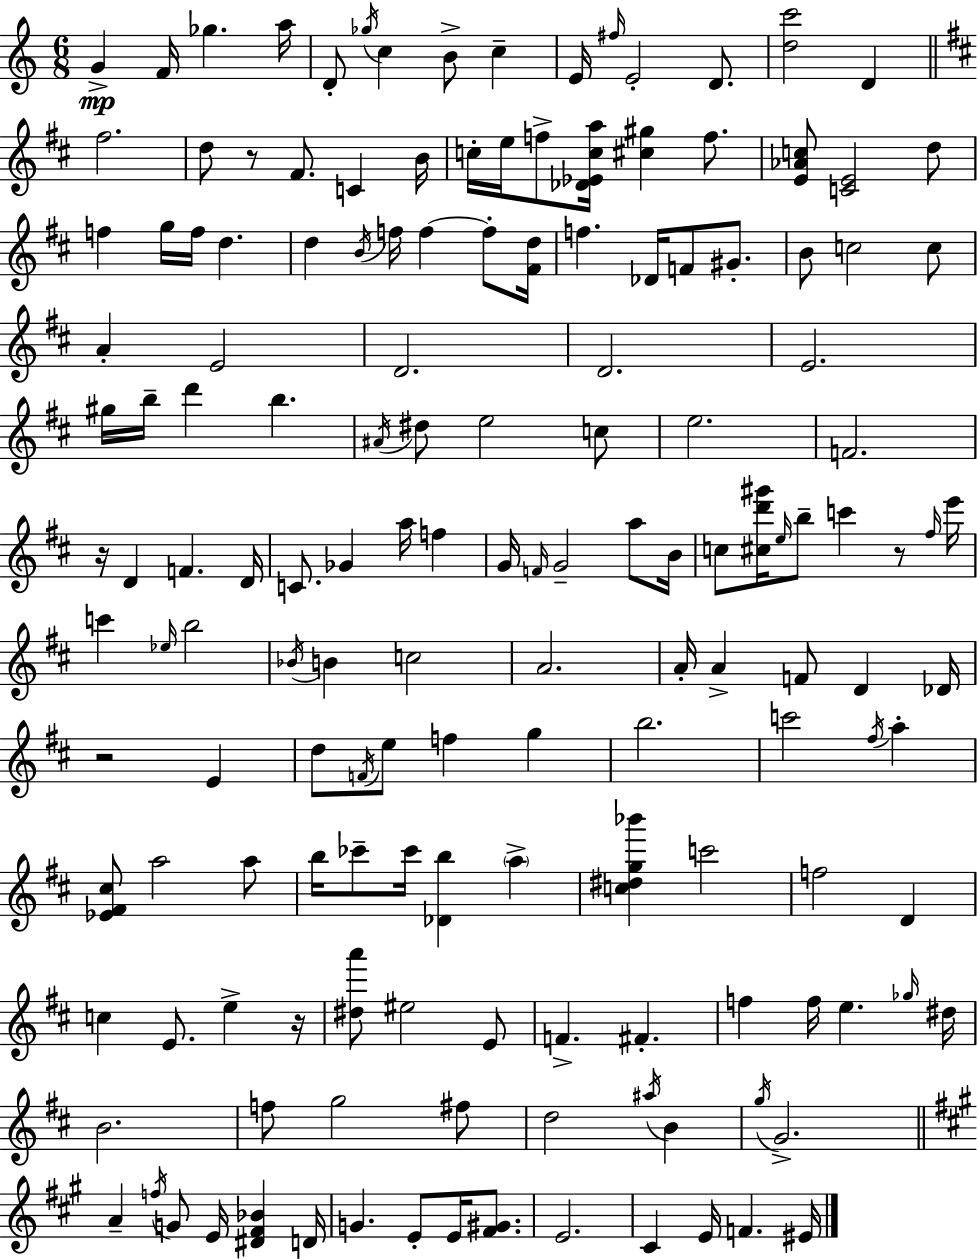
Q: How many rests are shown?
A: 5